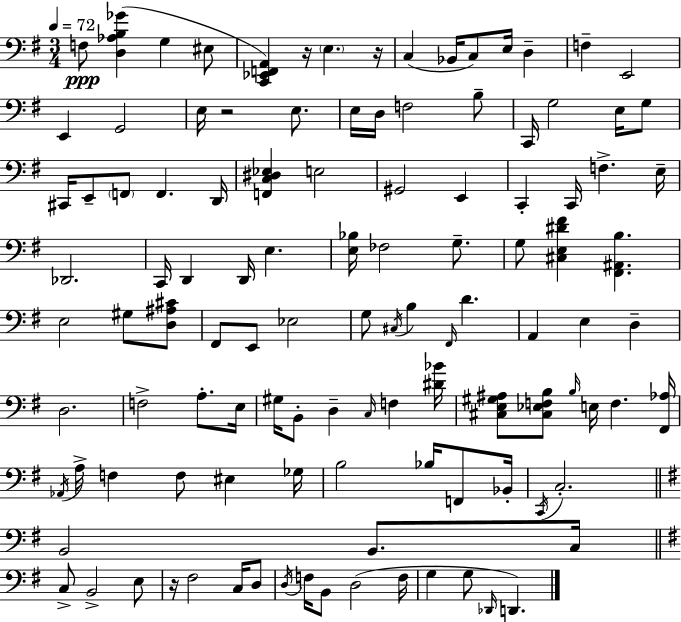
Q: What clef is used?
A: bass